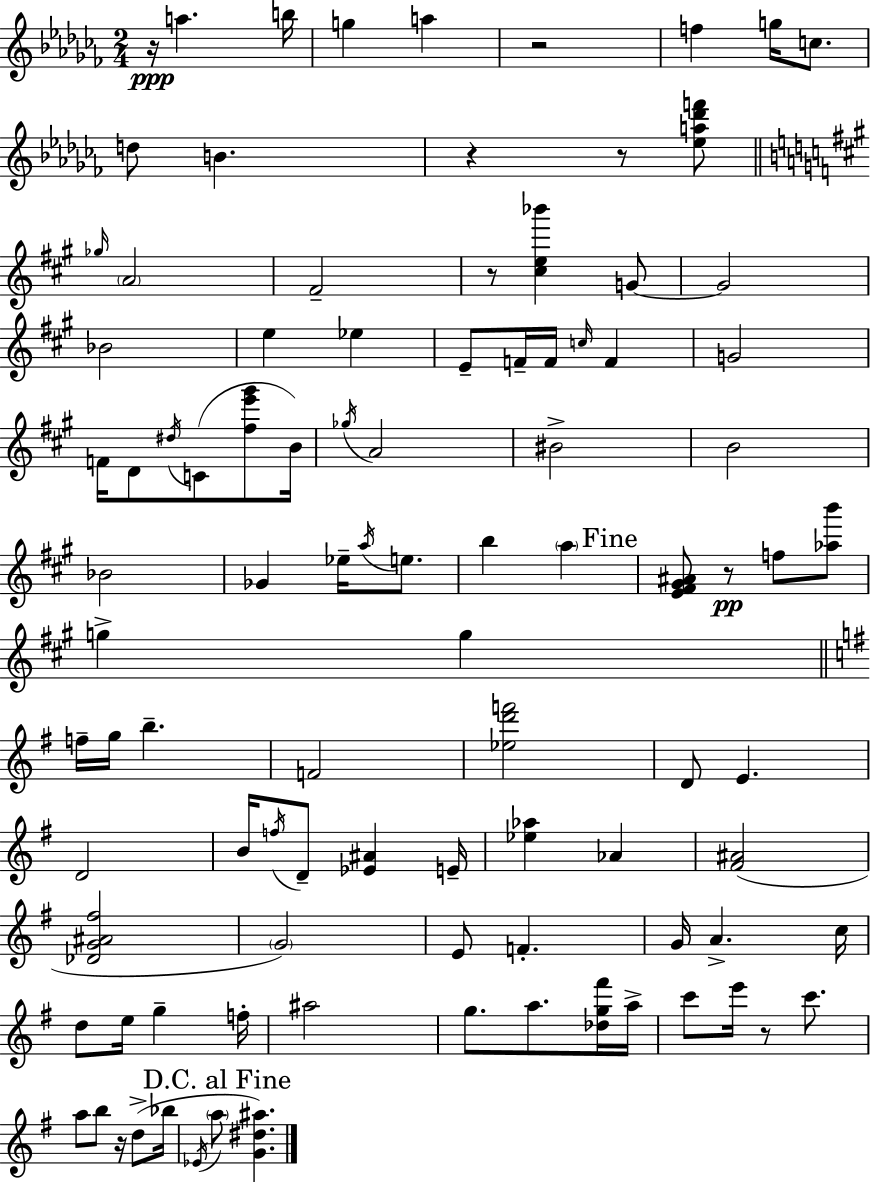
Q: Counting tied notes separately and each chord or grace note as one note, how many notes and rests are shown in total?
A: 97